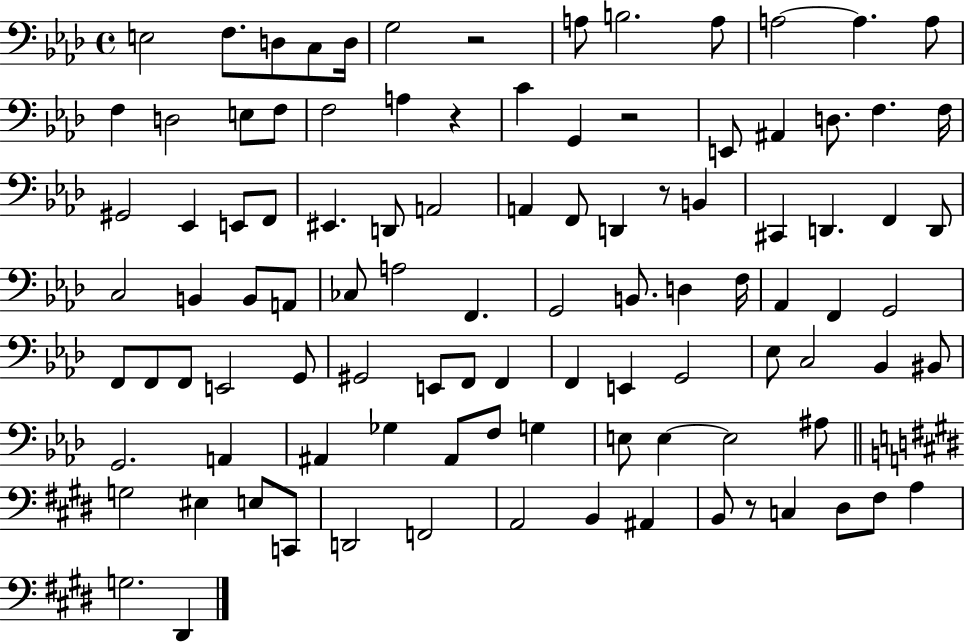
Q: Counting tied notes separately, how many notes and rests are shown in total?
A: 102